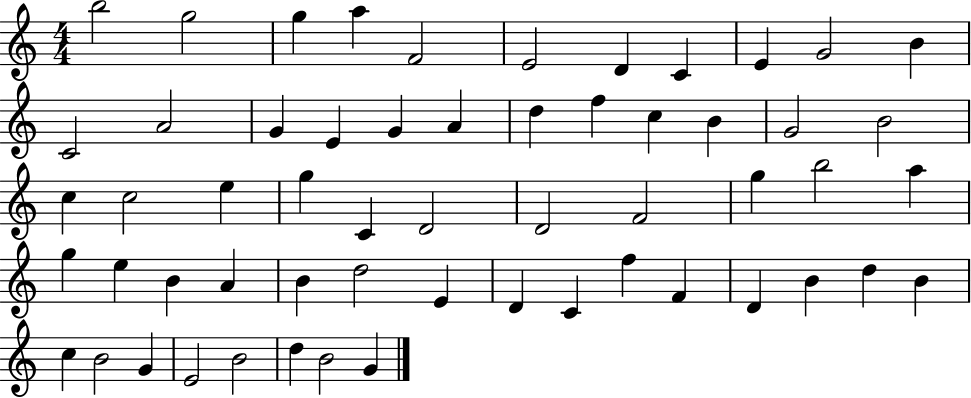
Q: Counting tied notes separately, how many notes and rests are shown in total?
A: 57